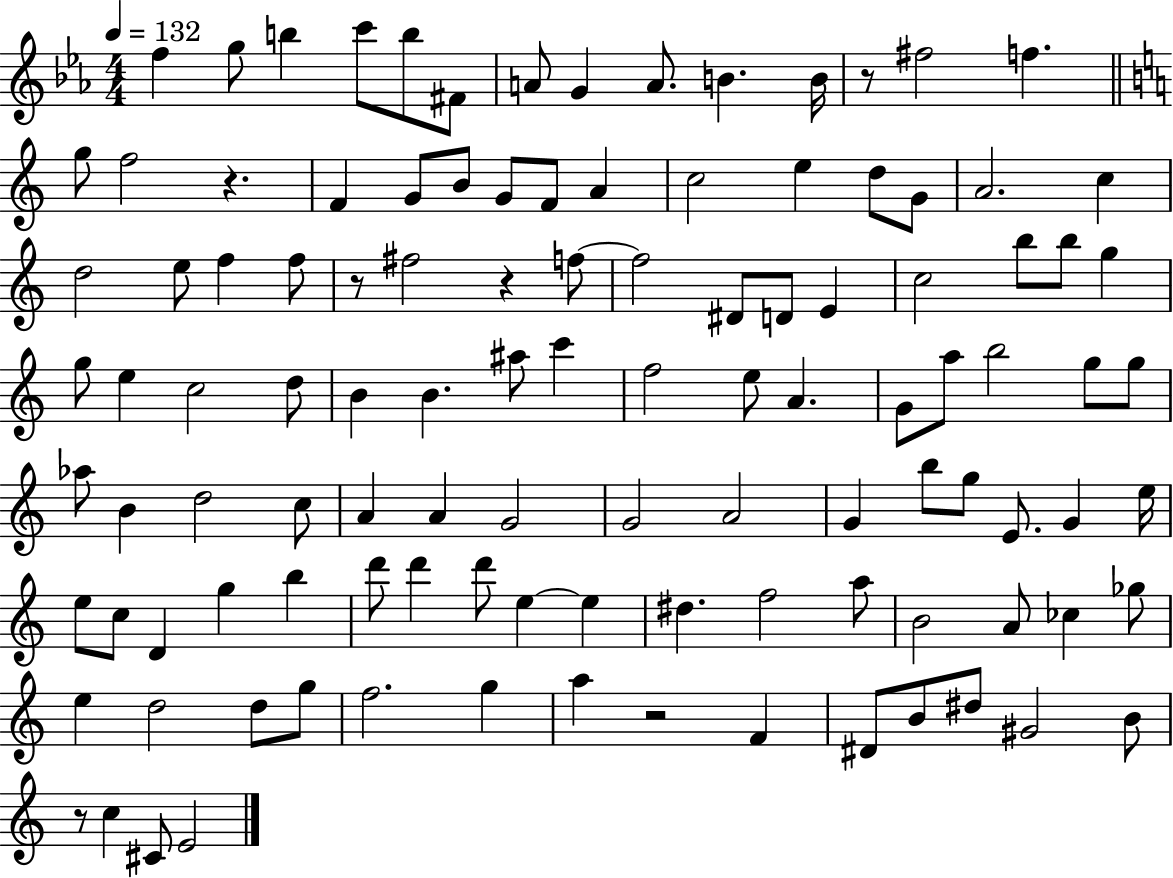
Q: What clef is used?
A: treble